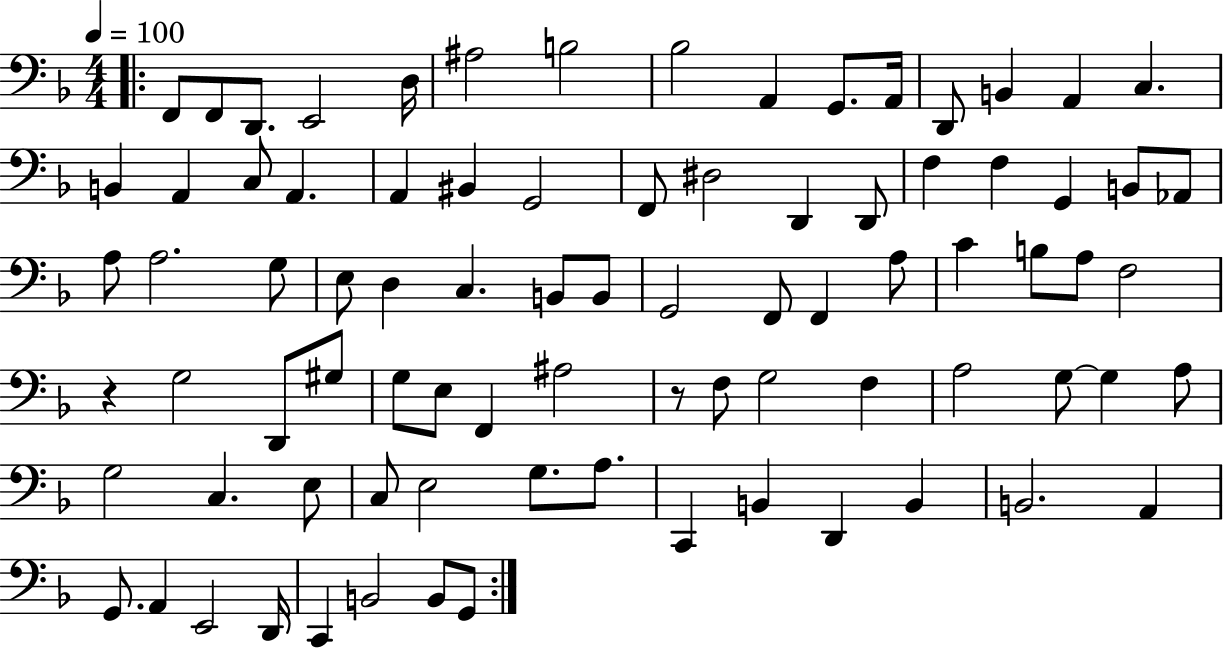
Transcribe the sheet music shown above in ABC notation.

X:1
T:
M:4/4
L:1/8
Q:1/4=100
K:F clef=bass
|: F,, F,, D,,3/2 E,,4 D,/2 | ^A,4 =B,4 | B,4 A,,2 G,,3/2 A,,/2 | D,, =B,,2 A,,2 C,3 |
=B,,2 A,,2 C, A,,3 | A,,2 ^B,,2 G,,4 | F,, ^D,4 =D,,2 =D,, | F,2 F,2 G,,2 =B,, _A,, |
A, A,6 G, | E, D,2 C,3 =B,, =B,, | G,,4 F,, F,,2 A, | C2 =B, A, F,4 |
z2 G,4 D,, ^G, | G, E, F,,2 ^A,4 | z F, G,4 F,2 | A,4 G,- G,2 A, |
G,4 C,3 E, | C, E,4 G,3/2 A,3/2 | C,,2 =B,,2 D,,2 =B,,2 | =B,,6 A,,2 |
G,,3/2 A,,2 E,,4 D,,/2 | C,,2 =B,,4 =B,, G,, :|